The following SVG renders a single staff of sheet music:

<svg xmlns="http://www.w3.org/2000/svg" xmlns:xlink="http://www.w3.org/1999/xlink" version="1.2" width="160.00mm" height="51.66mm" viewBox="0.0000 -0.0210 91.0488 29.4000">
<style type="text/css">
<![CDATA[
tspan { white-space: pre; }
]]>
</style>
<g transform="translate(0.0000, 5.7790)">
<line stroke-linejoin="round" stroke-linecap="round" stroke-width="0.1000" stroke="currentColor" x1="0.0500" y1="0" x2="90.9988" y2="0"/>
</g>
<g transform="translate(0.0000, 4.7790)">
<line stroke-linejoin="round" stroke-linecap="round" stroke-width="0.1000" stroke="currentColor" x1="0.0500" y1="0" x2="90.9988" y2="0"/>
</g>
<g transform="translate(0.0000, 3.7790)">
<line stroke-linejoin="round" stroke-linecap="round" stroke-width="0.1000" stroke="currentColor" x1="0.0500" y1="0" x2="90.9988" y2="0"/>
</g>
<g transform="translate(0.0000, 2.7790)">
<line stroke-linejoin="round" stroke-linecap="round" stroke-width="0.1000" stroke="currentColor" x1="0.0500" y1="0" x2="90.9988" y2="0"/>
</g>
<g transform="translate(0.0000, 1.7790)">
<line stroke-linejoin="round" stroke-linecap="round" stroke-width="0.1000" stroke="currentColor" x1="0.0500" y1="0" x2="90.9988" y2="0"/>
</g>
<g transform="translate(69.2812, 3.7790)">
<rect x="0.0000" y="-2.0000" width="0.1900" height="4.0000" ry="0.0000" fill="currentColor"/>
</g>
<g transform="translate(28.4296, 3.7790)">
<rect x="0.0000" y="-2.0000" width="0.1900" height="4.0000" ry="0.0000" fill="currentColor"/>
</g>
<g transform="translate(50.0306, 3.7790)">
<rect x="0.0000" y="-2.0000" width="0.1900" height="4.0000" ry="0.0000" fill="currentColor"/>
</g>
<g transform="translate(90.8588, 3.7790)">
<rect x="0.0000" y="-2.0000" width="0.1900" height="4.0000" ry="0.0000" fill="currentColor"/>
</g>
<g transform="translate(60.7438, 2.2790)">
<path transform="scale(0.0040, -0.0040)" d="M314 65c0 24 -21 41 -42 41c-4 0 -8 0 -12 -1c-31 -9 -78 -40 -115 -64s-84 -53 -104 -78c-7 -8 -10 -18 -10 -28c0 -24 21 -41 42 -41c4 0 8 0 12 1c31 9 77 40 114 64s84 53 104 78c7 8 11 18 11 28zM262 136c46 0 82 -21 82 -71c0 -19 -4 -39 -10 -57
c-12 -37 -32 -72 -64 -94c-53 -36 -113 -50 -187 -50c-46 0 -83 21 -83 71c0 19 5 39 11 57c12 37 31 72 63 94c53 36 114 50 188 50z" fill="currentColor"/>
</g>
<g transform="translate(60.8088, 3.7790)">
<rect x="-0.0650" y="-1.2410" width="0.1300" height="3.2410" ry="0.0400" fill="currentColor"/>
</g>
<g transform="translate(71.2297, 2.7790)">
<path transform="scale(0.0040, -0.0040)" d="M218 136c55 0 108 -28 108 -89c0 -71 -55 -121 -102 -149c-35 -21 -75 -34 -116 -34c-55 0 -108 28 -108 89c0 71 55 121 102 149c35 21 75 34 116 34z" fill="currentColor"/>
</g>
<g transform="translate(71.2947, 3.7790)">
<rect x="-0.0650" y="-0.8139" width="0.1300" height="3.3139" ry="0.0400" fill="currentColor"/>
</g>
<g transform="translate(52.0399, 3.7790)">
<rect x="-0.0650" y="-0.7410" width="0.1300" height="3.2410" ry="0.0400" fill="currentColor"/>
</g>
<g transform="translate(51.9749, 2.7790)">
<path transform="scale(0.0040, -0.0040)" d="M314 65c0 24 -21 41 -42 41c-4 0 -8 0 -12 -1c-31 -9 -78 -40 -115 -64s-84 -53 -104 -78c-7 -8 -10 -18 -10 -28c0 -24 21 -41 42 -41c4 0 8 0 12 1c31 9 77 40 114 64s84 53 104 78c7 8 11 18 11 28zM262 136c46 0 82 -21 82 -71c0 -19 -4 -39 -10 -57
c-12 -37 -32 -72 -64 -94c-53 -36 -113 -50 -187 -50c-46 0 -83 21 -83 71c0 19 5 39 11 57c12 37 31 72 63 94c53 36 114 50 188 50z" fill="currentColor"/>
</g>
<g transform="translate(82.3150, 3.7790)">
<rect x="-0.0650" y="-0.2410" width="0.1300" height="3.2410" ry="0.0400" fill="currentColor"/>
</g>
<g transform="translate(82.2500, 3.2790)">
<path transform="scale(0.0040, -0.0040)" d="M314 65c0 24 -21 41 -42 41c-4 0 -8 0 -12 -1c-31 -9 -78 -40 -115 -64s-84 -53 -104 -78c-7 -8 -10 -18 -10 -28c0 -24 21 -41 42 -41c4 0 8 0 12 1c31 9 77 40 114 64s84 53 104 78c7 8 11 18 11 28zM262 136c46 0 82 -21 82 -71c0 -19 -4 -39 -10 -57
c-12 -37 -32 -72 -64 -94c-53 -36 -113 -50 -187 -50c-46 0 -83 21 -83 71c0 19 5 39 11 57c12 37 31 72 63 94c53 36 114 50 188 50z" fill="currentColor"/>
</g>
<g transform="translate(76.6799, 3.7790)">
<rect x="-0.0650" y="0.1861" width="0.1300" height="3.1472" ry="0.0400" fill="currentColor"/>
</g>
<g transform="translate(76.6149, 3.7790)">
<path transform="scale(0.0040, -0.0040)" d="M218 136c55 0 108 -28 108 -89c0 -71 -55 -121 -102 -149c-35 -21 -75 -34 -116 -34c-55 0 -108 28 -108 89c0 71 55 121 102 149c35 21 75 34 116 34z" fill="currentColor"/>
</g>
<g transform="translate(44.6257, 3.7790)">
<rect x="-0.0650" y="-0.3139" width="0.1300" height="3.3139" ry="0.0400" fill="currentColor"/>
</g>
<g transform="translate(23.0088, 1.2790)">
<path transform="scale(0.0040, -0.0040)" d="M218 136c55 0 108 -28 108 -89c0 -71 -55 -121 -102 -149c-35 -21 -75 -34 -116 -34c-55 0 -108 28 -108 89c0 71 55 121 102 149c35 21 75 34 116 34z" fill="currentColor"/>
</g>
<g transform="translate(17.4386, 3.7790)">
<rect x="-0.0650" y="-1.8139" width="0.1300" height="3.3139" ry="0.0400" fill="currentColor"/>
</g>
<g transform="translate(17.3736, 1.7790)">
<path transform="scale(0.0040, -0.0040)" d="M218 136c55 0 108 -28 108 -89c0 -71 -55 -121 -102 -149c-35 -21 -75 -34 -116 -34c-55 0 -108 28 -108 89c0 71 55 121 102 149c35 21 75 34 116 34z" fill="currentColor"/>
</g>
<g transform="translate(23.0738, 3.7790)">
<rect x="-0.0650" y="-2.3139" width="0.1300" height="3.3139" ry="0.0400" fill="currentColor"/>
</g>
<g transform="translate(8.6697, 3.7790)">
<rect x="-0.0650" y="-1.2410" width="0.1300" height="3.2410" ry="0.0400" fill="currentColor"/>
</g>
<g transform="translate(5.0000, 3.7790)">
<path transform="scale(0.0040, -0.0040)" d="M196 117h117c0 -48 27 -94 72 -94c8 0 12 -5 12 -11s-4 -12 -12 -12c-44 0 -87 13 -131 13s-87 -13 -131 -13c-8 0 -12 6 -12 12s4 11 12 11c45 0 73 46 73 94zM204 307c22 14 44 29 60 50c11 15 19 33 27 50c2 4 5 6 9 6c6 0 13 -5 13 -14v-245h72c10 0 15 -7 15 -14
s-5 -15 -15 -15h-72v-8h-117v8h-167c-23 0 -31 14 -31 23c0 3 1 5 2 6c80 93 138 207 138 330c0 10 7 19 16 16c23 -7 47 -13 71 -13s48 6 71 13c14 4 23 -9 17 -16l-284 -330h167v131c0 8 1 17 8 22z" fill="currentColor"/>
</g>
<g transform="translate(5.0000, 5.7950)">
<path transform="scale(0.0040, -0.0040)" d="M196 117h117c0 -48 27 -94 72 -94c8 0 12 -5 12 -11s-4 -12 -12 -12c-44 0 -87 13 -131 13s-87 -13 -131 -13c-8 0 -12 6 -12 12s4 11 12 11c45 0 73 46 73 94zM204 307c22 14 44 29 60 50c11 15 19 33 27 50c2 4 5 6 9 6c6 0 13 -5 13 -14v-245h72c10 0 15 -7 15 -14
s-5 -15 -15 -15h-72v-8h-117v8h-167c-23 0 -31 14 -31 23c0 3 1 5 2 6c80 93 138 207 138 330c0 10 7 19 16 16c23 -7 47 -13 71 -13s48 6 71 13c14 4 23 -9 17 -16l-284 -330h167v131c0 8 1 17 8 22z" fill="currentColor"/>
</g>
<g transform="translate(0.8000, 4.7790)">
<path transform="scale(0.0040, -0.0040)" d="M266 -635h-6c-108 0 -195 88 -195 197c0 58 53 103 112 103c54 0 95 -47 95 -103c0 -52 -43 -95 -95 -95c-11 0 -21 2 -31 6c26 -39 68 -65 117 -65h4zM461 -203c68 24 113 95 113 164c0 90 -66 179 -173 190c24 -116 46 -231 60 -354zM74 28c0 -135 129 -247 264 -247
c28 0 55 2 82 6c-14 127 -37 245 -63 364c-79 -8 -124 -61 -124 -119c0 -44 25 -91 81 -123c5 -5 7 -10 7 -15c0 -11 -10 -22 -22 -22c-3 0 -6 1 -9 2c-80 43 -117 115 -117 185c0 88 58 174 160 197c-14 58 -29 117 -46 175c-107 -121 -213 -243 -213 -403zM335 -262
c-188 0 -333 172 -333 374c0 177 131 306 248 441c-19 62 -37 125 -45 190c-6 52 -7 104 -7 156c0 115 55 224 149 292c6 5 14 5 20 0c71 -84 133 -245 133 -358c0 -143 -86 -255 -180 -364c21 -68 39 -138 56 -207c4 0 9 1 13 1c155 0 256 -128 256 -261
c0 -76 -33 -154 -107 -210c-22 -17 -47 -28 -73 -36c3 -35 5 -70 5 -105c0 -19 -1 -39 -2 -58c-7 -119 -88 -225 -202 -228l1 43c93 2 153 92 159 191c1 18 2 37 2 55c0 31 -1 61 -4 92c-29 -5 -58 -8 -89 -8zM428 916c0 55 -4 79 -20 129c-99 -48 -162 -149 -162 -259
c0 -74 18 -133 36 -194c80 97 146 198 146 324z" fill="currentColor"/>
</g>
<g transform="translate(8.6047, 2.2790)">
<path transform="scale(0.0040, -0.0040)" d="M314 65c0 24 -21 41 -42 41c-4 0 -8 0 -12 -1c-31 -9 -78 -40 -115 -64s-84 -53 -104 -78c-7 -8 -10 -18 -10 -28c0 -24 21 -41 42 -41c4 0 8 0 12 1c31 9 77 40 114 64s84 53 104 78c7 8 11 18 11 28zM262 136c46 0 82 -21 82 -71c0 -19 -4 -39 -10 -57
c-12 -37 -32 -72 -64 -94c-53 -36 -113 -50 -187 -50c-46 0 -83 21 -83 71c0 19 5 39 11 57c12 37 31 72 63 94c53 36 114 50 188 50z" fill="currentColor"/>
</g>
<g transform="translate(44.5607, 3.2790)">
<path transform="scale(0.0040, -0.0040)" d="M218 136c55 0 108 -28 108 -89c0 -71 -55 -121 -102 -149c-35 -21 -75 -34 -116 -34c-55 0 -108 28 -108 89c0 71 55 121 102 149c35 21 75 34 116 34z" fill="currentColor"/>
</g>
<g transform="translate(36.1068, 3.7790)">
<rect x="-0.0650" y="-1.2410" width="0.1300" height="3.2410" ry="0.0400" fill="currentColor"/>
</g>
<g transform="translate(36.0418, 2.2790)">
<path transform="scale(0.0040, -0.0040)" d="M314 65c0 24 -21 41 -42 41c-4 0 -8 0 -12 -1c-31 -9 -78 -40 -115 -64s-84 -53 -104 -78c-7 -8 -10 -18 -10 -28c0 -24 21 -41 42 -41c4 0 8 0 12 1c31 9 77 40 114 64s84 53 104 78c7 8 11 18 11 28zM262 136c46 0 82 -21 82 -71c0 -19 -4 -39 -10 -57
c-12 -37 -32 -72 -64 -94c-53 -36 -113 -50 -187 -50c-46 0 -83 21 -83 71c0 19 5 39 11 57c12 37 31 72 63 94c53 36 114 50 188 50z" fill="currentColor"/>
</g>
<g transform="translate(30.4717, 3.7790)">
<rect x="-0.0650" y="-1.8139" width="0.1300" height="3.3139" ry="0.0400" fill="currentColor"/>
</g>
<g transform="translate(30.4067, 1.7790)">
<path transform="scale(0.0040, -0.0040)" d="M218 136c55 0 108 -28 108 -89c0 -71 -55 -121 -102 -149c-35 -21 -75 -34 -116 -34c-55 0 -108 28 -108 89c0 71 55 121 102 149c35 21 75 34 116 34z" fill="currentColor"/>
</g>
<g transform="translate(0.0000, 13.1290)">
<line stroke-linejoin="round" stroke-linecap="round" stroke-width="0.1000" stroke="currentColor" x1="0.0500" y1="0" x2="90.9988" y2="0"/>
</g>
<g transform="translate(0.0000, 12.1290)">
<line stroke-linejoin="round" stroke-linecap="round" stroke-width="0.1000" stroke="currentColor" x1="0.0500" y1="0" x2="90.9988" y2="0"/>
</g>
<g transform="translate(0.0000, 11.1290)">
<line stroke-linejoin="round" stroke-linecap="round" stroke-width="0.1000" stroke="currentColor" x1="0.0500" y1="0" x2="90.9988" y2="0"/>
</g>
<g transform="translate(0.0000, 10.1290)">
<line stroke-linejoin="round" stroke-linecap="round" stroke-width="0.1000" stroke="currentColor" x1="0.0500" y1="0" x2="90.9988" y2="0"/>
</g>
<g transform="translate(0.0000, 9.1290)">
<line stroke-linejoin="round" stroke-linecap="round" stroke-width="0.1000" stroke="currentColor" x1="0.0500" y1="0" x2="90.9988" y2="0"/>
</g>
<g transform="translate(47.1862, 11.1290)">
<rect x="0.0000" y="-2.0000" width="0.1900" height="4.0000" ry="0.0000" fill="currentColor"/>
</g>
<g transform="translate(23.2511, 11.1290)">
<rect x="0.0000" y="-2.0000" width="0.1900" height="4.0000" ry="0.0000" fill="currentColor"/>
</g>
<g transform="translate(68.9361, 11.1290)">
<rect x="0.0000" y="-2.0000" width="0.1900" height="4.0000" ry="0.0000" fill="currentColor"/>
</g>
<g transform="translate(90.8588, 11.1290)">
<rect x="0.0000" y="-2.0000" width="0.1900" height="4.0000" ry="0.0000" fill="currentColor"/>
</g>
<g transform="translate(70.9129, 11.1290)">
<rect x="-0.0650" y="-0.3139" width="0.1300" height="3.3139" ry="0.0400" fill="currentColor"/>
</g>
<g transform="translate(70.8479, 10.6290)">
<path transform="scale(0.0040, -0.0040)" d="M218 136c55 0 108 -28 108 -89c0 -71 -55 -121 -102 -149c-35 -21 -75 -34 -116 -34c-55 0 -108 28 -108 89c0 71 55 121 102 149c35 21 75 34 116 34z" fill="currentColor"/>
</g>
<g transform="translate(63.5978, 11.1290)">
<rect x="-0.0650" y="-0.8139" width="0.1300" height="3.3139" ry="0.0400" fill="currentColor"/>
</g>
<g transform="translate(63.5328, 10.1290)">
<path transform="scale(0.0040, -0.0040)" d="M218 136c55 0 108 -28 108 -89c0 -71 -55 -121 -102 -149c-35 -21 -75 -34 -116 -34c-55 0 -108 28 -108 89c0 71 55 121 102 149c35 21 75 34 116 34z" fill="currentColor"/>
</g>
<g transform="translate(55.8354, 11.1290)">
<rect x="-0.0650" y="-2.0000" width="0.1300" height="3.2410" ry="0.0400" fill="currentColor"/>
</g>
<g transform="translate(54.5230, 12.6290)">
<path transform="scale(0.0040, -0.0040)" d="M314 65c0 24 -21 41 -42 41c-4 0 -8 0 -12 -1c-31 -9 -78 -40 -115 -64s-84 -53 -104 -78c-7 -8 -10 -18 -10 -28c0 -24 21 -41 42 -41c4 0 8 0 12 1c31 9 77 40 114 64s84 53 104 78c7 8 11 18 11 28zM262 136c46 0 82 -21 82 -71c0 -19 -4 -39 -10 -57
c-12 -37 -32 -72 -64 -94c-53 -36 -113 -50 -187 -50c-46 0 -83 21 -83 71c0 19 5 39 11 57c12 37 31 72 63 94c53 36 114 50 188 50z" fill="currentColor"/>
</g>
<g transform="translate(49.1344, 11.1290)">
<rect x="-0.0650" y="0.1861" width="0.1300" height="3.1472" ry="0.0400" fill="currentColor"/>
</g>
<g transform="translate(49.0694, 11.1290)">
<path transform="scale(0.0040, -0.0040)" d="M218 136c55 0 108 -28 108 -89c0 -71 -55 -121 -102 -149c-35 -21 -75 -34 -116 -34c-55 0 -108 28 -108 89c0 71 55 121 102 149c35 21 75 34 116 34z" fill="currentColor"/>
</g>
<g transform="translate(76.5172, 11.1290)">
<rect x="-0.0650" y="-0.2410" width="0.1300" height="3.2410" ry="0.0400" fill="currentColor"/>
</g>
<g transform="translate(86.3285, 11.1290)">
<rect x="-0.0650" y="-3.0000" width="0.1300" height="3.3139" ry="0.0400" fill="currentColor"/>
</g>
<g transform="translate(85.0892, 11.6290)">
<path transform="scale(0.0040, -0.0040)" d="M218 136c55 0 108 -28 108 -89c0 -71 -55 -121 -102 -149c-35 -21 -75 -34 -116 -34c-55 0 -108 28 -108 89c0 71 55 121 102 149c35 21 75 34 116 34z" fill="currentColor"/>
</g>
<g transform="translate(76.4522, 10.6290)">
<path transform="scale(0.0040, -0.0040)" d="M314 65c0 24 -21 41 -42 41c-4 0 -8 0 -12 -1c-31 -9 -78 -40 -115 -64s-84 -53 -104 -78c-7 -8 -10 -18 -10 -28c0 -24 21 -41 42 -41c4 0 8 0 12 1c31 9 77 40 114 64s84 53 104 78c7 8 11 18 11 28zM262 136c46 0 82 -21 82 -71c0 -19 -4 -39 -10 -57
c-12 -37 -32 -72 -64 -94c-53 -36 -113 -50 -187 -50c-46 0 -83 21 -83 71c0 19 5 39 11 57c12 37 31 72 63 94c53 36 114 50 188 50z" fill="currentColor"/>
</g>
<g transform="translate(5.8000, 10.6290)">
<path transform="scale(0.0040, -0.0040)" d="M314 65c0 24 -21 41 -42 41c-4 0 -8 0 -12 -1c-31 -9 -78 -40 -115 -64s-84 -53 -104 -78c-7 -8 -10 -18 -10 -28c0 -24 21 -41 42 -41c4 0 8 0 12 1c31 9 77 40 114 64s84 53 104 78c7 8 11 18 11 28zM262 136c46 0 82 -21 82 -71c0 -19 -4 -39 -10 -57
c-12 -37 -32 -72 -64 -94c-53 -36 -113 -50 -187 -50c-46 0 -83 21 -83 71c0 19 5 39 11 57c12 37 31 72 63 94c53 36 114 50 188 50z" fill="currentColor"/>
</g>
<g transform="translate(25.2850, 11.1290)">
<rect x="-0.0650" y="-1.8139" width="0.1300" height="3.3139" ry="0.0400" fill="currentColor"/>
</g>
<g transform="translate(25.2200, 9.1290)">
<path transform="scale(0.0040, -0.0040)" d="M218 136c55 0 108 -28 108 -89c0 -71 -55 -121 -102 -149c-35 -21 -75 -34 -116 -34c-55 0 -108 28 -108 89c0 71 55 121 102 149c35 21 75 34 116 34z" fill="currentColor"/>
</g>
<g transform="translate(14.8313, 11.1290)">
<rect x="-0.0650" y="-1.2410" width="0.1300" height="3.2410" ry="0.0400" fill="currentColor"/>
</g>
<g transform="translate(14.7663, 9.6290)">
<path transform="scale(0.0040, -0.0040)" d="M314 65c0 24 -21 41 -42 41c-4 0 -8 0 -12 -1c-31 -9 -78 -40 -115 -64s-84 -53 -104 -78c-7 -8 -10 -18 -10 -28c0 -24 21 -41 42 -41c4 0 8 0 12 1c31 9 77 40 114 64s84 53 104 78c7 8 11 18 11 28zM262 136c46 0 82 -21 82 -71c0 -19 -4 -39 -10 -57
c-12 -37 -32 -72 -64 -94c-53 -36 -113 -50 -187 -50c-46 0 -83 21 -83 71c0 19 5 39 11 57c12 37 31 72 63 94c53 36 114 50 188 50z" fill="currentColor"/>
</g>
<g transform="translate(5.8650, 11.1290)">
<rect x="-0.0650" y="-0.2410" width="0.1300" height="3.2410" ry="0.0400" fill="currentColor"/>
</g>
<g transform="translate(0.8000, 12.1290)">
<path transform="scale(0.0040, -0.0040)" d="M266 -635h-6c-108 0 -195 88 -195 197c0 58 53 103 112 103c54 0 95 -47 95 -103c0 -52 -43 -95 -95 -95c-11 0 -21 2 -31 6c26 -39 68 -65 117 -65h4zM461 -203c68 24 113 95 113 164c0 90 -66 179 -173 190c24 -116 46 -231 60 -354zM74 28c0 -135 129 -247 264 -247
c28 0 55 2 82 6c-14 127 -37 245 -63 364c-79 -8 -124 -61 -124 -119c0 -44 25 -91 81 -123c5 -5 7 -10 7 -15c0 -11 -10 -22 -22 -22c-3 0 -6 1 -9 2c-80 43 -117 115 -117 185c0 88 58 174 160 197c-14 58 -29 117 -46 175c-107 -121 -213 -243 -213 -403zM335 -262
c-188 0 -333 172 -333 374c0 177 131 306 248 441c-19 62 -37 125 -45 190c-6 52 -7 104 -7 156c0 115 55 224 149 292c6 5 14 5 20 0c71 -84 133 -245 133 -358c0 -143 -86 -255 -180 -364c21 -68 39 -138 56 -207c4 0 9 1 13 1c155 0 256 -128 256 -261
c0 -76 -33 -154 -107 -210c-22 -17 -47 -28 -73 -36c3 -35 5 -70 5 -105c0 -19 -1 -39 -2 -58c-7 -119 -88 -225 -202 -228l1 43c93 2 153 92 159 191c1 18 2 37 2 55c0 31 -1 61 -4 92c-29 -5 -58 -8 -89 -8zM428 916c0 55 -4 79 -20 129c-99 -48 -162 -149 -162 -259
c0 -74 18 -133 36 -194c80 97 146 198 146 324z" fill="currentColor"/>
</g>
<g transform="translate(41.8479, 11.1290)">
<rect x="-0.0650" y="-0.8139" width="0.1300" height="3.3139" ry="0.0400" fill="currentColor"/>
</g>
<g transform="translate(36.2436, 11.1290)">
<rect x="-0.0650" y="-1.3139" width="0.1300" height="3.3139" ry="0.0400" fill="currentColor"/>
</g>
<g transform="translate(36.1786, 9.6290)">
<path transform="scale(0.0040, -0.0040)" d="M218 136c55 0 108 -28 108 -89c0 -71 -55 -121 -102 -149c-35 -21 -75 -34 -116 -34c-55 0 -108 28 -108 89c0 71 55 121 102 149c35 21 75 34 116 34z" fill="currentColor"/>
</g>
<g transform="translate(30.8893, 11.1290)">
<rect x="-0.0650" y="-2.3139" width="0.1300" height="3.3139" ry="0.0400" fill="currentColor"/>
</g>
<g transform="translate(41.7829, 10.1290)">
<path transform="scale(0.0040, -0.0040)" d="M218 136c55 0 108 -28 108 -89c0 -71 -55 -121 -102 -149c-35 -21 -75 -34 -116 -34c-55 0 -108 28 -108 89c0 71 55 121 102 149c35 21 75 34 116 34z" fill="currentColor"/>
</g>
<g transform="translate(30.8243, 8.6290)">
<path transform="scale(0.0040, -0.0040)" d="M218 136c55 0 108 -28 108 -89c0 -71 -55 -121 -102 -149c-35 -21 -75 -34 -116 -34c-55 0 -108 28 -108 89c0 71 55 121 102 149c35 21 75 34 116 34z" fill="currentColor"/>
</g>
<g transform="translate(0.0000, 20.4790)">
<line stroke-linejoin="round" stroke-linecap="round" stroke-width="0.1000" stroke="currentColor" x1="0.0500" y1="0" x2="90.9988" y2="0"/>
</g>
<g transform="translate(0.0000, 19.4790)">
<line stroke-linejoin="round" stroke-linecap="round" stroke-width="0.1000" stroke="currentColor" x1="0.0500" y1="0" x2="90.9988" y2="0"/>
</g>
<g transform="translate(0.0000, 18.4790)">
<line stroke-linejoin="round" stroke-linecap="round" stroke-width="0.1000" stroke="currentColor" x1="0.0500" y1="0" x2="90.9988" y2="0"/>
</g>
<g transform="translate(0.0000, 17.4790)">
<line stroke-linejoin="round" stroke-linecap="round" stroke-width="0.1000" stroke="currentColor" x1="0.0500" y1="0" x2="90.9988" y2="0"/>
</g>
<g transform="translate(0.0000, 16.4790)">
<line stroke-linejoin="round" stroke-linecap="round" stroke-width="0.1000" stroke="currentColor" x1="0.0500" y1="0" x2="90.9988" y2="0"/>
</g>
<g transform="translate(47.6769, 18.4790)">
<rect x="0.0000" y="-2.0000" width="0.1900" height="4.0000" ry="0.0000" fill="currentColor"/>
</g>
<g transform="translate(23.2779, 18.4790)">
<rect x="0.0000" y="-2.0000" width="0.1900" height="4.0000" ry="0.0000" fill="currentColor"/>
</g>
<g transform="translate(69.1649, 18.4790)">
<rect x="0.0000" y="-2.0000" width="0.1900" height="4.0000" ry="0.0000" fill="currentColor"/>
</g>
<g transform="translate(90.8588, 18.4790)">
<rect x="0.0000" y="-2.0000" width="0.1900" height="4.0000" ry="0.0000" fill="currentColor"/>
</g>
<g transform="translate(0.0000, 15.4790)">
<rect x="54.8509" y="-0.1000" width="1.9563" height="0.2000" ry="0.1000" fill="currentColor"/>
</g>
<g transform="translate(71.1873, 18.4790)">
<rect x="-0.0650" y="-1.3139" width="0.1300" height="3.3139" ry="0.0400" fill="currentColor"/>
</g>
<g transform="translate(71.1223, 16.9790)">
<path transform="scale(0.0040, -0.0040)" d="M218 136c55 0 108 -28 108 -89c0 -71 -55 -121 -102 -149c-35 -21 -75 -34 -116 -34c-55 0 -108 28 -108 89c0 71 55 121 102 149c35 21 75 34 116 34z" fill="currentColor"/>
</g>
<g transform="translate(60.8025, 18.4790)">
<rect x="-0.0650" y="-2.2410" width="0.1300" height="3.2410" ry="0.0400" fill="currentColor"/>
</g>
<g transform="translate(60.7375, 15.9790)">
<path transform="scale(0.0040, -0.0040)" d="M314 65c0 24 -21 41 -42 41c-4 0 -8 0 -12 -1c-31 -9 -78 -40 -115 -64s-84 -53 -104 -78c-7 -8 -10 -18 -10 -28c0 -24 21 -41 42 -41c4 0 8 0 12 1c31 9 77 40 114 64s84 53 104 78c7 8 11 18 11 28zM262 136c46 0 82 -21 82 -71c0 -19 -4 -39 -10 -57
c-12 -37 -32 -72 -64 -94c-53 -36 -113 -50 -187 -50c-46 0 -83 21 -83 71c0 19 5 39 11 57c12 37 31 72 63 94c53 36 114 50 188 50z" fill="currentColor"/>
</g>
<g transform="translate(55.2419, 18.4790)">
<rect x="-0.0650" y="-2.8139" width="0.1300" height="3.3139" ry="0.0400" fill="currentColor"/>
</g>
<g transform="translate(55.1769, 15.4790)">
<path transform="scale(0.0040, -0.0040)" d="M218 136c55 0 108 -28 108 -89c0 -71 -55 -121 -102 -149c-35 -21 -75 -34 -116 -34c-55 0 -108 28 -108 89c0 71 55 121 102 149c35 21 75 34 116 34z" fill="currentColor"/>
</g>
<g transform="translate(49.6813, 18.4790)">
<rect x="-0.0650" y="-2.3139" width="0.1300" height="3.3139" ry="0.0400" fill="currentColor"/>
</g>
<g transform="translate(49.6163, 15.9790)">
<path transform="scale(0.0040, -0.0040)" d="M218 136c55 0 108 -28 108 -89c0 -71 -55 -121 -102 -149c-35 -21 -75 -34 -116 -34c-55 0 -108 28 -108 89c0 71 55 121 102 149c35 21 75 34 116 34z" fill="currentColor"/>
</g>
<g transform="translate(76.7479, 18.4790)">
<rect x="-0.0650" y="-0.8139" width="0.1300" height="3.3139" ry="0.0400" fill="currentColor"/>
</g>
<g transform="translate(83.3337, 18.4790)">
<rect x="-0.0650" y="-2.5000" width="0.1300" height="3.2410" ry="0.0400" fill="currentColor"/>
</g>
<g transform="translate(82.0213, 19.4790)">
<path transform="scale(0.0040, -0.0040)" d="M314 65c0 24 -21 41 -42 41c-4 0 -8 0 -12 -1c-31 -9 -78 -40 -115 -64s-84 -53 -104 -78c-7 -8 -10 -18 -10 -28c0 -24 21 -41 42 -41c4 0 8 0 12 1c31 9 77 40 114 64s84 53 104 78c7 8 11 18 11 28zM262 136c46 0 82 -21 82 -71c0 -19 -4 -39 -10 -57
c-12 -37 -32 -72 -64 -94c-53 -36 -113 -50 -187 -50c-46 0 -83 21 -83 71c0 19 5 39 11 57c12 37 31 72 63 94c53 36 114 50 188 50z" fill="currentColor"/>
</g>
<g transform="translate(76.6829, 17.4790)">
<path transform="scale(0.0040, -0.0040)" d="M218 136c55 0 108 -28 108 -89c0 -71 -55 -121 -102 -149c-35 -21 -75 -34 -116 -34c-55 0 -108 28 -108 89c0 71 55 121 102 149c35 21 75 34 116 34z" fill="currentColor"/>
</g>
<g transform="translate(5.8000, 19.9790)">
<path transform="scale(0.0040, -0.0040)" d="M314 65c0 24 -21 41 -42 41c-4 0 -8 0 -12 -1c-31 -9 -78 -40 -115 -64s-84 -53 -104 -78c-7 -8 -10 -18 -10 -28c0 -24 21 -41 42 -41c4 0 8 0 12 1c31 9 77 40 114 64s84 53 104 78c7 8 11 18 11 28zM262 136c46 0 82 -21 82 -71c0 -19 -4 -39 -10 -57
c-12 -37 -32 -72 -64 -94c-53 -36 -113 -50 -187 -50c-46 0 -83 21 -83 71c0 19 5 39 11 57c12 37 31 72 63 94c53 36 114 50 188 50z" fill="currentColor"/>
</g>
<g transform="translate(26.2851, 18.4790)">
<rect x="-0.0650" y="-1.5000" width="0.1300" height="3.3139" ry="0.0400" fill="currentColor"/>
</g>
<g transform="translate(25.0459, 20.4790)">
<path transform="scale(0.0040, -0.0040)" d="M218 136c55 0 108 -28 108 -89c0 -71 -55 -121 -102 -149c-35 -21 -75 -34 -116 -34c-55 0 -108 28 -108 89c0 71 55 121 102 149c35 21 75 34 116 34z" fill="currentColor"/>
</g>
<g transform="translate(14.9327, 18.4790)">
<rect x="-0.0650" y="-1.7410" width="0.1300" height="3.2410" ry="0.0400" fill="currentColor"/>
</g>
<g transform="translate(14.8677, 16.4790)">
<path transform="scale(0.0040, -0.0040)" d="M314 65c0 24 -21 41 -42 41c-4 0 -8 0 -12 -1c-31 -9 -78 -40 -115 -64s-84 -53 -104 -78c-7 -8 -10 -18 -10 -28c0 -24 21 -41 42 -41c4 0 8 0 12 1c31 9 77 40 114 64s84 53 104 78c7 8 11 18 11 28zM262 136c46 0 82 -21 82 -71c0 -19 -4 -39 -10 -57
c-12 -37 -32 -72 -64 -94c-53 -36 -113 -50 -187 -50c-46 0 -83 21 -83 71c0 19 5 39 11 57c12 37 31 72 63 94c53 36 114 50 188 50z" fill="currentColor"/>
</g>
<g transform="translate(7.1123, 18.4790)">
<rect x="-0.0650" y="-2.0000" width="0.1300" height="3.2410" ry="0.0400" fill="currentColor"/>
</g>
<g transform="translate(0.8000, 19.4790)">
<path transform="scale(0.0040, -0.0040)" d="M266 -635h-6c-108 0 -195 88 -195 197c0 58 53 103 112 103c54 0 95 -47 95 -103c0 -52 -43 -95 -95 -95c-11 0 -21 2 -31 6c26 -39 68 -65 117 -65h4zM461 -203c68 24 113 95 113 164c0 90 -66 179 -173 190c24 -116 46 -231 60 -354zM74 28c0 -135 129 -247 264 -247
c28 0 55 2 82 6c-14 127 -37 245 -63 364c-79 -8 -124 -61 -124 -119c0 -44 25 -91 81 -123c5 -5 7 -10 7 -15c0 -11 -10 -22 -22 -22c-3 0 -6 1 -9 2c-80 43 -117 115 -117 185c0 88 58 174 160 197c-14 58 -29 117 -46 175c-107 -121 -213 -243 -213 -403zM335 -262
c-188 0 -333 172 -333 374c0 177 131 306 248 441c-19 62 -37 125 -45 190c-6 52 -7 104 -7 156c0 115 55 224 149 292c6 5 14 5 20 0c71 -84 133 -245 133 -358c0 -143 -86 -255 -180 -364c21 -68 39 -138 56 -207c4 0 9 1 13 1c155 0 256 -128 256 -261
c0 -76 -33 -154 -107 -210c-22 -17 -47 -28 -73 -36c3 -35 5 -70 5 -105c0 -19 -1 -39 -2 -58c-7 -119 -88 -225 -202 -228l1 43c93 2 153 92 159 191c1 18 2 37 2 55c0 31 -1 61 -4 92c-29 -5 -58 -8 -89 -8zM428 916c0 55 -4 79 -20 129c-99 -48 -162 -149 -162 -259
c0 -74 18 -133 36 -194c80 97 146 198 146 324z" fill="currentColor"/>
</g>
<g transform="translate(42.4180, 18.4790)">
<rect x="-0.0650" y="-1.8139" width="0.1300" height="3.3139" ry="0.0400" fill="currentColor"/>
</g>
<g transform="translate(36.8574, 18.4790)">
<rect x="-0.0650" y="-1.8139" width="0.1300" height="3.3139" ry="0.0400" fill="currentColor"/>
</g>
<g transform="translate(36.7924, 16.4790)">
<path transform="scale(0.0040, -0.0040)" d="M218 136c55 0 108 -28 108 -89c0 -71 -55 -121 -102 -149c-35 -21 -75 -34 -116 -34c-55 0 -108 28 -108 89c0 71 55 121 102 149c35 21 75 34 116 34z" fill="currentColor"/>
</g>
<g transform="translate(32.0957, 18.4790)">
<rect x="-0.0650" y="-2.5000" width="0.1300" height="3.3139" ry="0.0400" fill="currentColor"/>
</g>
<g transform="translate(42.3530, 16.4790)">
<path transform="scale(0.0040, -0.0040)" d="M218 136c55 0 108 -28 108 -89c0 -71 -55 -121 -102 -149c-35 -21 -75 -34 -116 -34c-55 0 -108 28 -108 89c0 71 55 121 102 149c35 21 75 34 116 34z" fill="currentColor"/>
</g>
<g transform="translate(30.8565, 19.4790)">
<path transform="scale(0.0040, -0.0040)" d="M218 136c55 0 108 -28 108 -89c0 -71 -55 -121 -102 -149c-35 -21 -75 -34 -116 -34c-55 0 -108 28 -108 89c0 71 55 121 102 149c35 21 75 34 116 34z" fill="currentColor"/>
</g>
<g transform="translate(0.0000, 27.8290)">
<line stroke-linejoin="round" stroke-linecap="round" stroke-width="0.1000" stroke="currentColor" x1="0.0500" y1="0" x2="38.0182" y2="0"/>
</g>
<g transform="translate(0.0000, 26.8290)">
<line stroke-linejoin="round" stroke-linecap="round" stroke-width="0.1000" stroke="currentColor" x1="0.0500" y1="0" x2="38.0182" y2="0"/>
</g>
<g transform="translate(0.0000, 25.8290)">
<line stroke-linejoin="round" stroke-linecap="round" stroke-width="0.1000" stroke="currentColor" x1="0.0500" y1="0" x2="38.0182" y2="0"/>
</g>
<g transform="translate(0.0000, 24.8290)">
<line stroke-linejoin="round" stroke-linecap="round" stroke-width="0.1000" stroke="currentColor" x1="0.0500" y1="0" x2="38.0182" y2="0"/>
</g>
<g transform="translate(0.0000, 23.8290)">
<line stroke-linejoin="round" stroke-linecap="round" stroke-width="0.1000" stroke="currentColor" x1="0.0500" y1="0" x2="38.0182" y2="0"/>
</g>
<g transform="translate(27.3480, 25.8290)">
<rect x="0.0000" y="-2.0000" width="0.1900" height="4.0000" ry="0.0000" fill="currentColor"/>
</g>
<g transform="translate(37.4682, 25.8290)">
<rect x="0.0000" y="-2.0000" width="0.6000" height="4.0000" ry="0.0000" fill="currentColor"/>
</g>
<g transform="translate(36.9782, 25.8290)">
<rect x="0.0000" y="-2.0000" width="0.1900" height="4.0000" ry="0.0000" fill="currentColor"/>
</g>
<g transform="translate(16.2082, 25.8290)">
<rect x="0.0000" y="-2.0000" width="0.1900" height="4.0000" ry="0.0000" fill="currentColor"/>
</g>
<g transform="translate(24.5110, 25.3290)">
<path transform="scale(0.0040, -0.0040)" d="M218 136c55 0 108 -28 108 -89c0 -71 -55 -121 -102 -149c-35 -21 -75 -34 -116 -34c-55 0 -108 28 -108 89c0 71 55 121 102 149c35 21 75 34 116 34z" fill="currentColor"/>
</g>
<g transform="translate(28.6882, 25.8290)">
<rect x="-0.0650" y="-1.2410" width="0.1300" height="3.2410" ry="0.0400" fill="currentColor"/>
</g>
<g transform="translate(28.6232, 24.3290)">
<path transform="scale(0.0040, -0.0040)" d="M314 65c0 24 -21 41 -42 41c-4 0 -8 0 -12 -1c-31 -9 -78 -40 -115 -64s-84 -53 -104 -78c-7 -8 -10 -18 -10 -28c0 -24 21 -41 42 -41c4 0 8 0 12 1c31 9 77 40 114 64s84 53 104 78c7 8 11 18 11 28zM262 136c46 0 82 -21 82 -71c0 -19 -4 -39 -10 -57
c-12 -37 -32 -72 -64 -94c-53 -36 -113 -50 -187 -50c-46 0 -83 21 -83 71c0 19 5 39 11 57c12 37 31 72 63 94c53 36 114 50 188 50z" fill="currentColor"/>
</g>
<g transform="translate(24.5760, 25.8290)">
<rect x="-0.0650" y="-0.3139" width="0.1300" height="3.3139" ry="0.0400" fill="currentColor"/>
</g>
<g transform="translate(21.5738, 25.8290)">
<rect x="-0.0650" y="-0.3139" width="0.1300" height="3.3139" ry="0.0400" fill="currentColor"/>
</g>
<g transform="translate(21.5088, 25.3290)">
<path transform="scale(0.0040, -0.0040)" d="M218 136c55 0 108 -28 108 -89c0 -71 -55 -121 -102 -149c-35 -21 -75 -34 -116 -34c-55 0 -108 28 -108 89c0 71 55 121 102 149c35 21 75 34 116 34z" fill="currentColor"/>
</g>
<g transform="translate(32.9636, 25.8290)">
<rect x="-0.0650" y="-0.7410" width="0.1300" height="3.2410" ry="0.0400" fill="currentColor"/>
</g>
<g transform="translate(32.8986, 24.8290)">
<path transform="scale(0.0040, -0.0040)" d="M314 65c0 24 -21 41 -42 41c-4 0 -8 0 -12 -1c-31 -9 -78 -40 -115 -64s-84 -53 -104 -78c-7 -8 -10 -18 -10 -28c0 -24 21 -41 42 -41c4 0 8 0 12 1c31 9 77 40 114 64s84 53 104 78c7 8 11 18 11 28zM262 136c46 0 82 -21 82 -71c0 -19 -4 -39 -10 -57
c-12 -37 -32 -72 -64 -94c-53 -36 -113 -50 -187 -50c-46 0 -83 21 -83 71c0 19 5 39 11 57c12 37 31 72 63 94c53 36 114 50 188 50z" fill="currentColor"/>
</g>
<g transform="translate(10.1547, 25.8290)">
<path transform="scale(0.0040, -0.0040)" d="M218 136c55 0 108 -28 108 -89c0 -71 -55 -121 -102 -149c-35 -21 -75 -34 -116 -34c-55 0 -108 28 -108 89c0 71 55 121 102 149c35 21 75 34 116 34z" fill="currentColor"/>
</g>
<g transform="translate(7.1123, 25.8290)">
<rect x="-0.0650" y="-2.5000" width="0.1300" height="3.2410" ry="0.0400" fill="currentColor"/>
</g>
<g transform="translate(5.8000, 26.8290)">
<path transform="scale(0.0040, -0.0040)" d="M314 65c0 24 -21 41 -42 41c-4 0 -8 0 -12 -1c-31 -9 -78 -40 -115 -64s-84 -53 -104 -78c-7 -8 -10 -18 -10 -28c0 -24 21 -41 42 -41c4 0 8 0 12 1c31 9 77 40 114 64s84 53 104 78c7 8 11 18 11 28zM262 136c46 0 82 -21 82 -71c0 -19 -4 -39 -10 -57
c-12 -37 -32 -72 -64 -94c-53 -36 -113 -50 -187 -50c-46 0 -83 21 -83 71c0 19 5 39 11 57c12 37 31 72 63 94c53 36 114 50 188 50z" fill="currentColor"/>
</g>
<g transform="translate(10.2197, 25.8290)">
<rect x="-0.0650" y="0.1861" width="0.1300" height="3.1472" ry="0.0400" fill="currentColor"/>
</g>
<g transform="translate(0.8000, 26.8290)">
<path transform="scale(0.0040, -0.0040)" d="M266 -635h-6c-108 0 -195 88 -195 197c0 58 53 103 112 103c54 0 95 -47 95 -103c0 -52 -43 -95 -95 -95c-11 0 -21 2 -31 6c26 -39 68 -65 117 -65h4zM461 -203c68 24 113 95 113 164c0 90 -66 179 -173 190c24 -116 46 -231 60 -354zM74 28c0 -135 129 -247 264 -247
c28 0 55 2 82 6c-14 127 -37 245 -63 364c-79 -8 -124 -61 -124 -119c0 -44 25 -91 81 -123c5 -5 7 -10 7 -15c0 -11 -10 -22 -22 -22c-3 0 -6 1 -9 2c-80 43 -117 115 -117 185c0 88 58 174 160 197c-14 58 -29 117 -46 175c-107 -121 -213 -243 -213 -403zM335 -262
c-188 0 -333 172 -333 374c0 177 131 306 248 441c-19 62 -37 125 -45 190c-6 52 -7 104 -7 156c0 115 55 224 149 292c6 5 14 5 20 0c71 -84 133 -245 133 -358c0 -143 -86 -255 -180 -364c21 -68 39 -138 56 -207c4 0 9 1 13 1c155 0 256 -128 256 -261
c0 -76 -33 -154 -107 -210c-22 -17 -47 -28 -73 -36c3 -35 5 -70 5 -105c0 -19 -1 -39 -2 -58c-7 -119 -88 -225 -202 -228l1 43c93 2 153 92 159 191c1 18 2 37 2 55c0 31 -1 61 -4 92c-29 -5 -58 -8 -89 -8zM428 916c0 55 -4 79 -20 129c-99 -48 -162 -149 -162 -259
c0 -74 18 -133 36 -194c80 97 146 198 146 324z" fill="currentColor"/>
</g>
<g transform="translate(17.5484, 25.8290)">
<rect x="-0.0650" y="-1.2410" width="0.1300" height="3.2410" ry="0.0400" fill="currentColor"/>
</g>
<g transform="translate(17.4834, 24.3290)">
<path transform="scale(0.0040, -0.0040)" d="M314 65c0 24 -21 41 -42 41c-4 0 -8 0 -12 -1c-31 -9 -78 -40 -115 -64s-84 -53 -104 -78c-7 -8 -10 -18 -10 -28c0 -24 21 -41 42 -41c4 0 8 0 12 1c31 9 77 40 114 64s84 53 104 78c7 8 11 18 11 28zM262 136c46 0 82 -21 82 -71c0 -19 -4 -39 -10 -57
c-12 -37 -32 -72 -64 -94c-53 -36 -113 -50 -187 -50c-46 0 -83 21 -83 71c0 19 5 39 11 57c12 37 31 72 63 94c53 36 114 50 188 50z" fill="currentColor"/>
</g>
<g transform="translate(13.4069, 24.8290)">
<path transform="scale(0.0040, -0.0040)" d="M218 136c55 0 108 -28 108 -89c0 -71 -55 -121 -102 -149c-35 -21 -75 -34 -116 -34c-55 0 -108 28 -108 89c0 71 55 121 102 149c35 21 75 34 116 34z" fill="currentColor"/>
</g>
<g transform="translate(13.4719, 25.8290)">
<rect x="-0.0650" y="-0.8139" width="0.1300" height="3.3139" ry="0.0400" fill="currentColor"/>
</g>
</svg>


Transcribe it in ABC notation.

X:1
T:
M:4/4
L:1/8
K:C
e4 f2 g2 | f2 e4 c2 | d4 e4 | d2 B2 c4 |
c4 e4 | f2 g2 e2 d2 | B2 F4 d2 | c2 c4 A2 |
F4 f4 | E2 G2 f2 f2 | g2 a2 g4 | e2 d2 G4 |
G4 B2 d2 | e4 c2 c2 | e4 d4 |]